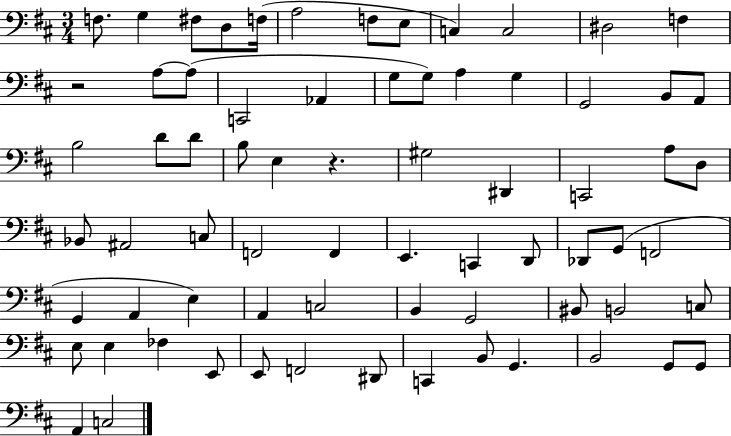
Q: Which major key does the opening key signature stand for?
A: D major